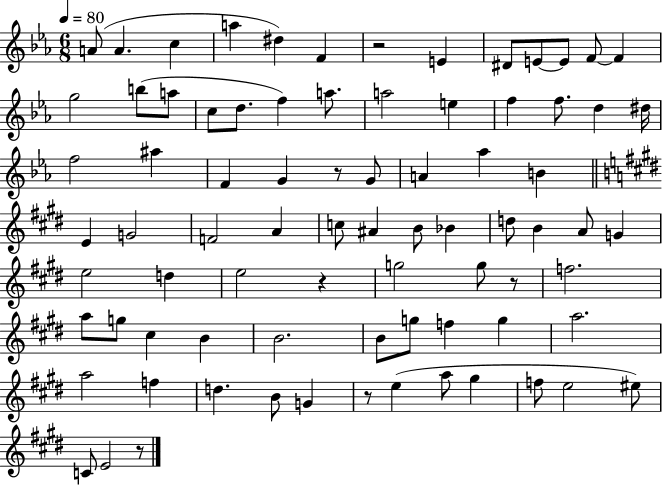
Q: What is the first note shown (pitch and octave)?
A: A4